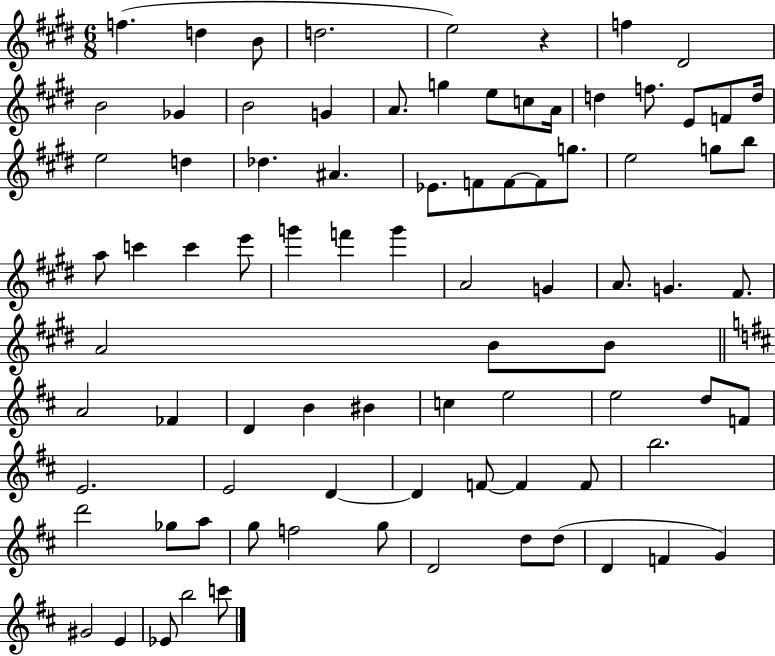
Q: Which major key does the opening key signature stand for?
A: E major